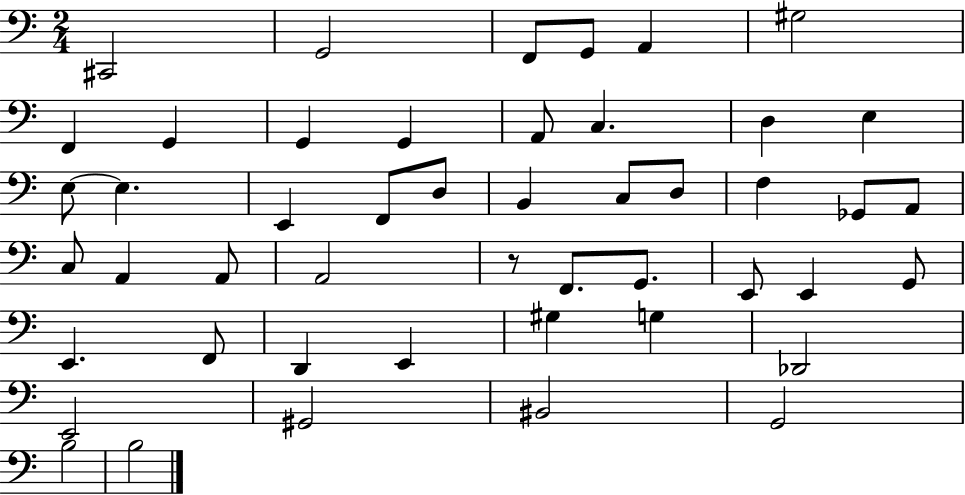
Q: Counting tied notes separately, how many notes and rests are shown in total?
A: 48